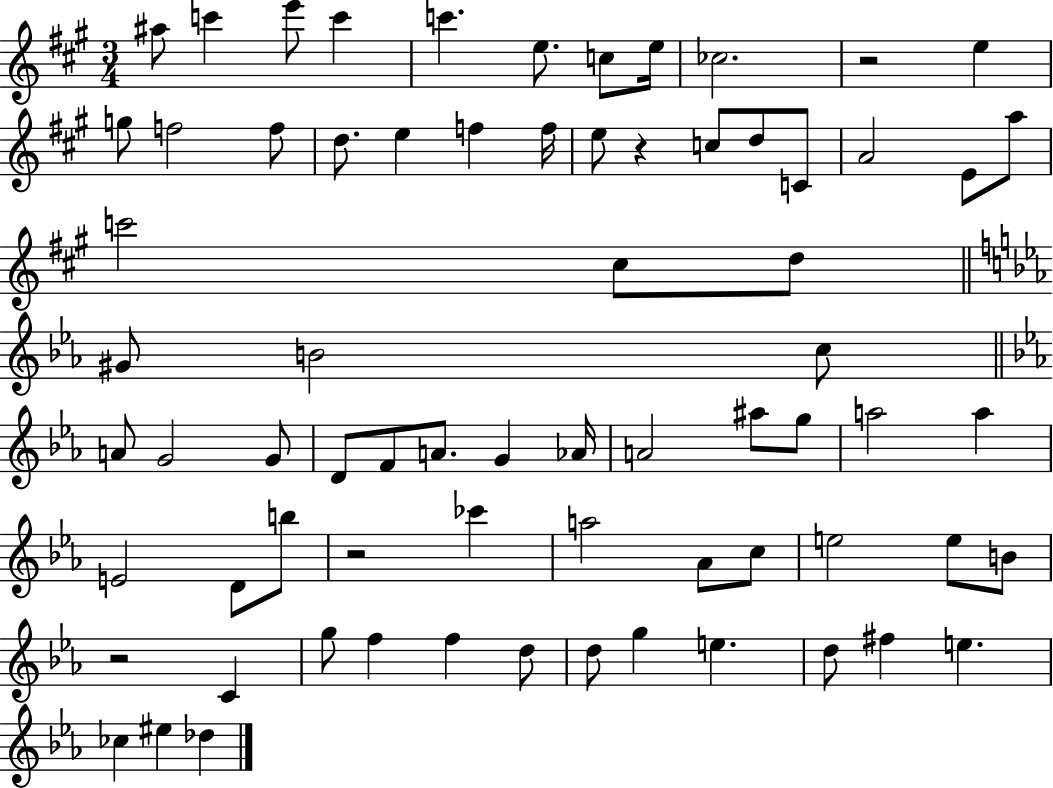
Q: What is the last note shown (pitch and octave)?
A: Db5